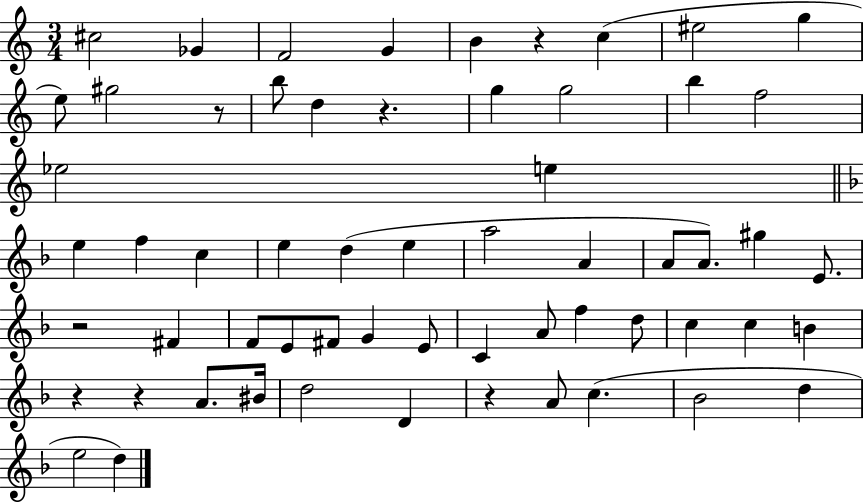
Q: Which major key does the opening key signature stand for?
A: C major